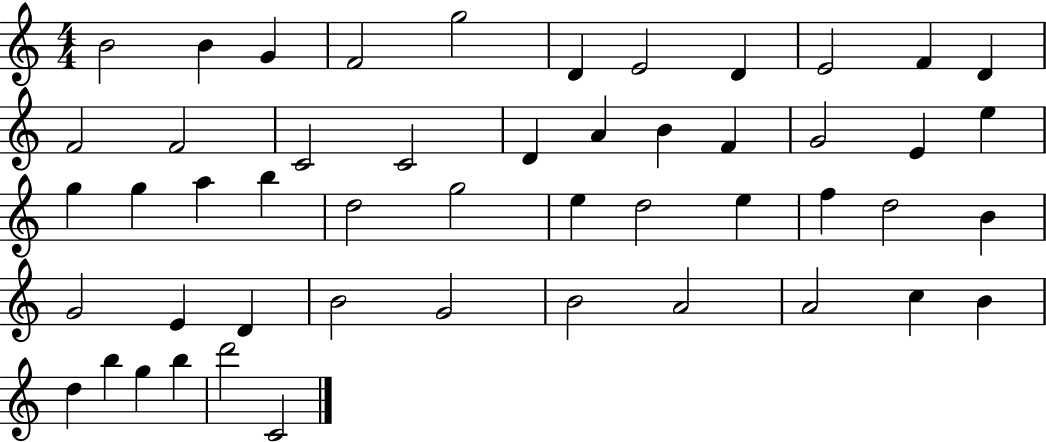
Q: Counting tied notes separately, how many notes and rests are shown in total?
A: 50